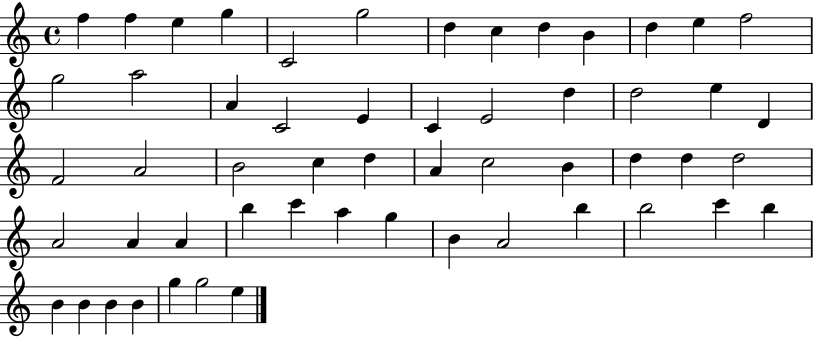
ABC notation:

X:1
T:
M:C
L:1/8
K:C
f2 f2 e2 g2 | C4 g4 | d2 c2 d2 B2 | d2 e2 f4 |
g4 a4 | A2 C4 E2 | C2 E4 d2 | d4 e2 D2 |
F4 A4 | B4 c2 d2 | A2 c4 B2 | d2 d2 d4 |
A4 A2 A2 | b2 c'2 a2 g2 | B2 A4 b2 | b4 c'2 b2 |
B2 B2 B2 B2 | g2 g4 e2 |]